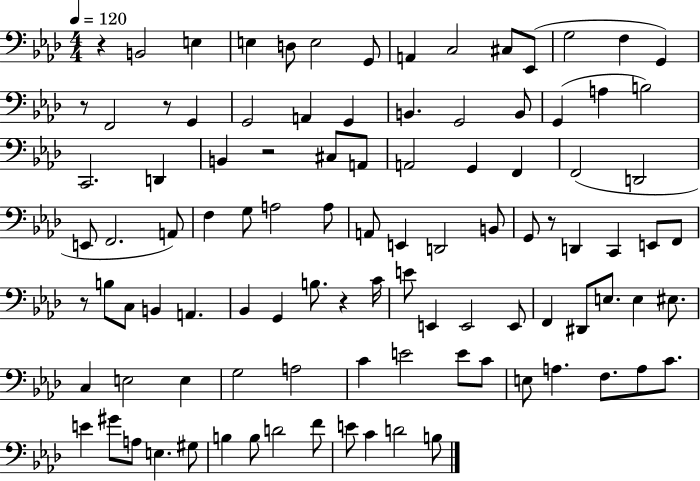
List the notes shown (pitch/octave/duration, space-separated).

R/q B2/h E3/q E3/q D3/e E3/h G2/e A2/q C3/h C#3/e Eb2/e G3/h F3/q G2/q R/e F2/h R/e G2/q G2/h A2/q G2/q B2/q. G2/h B2/e G2/q A3/q B3/h C2/h. D2/q B2/q R/h C#3/e A2/e A2/h G2/q F2/q F2/h D2/h E2/e F2/h. A2/e F3/q G3/e A3/h A3/e A2/e E2/q D2/h B2/e G2/e R/e D2/q C2/q E2/e F2/e R/e B3/e C3/e B2/q A2/q. Bb2/q G2/q B3/e. R/q C4/s E4/e E2/q E2/h E2/e F2/q D#2/e E3/e. E3/q E#3/e. C3/q E3/h E3/q G3/h A3/h C4/q E4/h E4/e C4/e E3/e A3/q. F3/e. A3/e C4/e. E4/q G#4/e A3/e E3/q. G#3/e B3/q B3/e D4/h F4/e E4/e C4/q D4/h B3/e